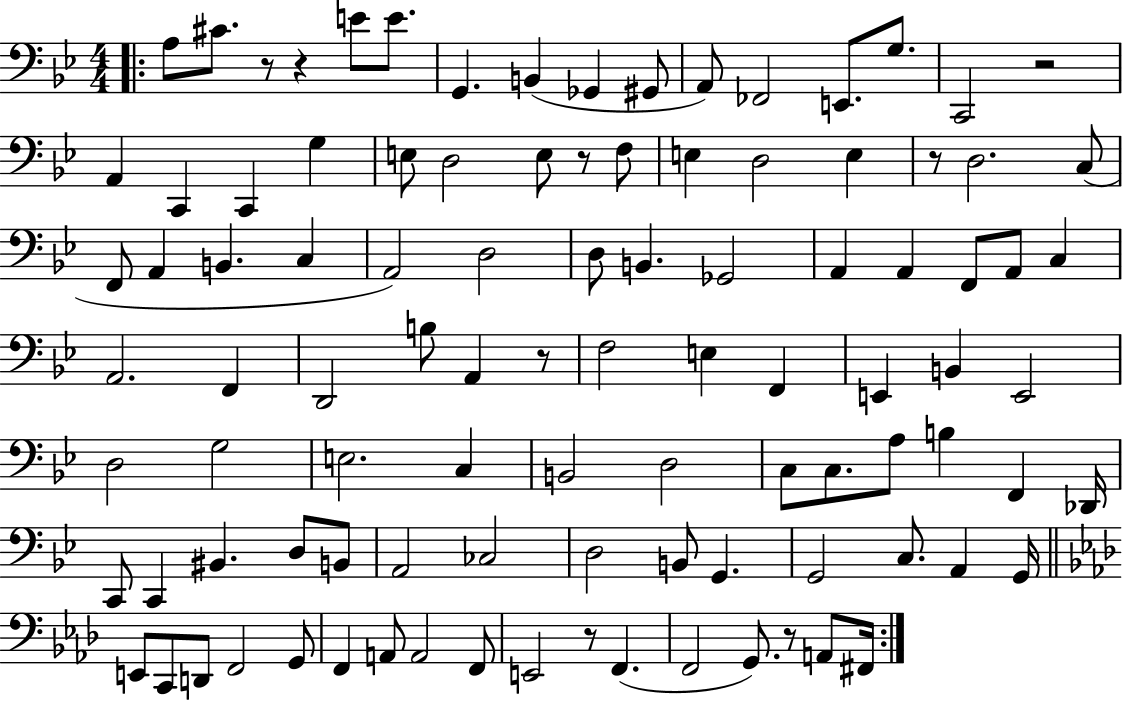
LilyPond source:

{
  \clef bass
  \numericTimeSignature
  \time 4/4
  \key bes \major
  \repeat volta 2 { \bar ".|:" a8 cis'8. r8 r4 e'8 e'8. | g,4. b,4( ges,4 gis,8 | a,8) fes,2 e,8. g8. | c,2 r2 | \break a,4 c,4 c,4 g4 | e8 d2 e8 r8 f8 | e4 d2 e4 | r8 d2. c8( | \break f,8 a,4 b,4. c4 | a,2) d2 | d8 b,4. ges,2 | a,4 a,4 f,8 a,8 c4 | \break a,2. f,4 | d,2 b8 a,4 r8 | f2 e4 f,4 | e,4 b,4 e,2 | \break d2 g2 | e2. c4 | b,2 d2 | c8 c8. a8 b4 f,4 des,16 | \break c,8 c,4 bis,4. d8 b,8 | a,2 ces2 | d2 b,8 g,4. | g,2 c8. a,4 g,16 | \break \bar "||" \break \key aes \major e,8 c,8 d,8 f,2 g,8 | f,4 a,8 a,2 f,8 | e,2 r8 f,4.( | f,2 g,8.) r8 a,8 fis,16 | \break }
}